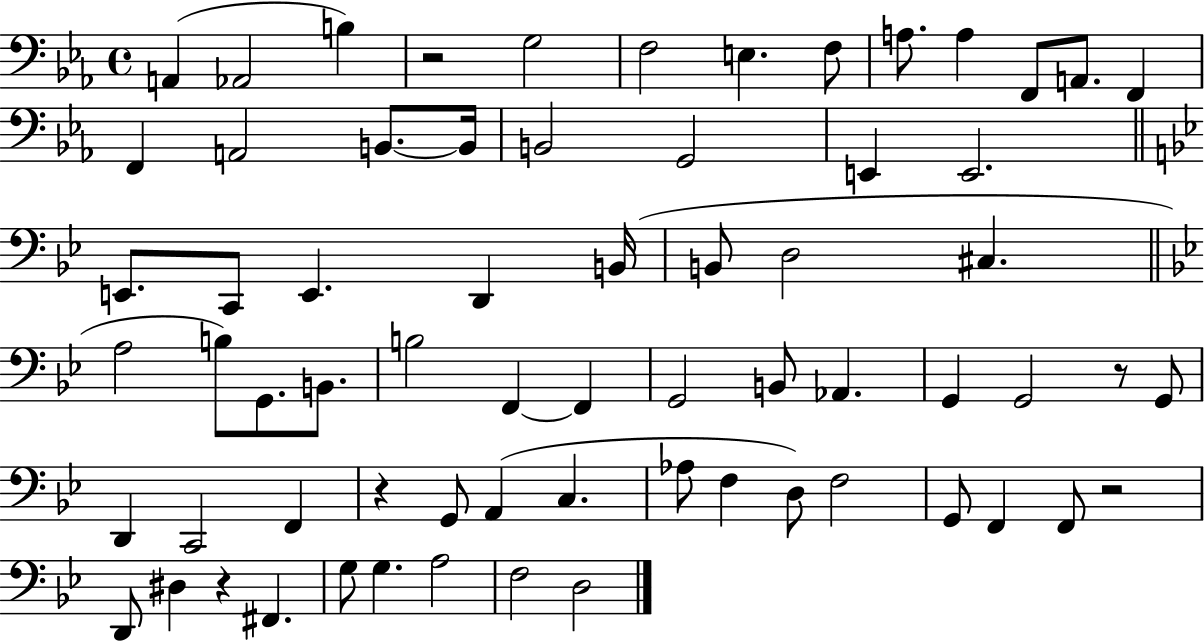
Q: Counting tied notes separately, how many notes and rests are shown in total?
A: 67